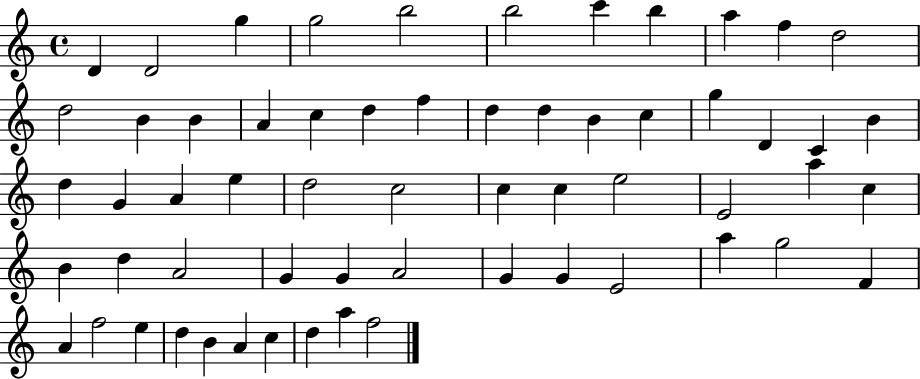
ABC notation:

X:1
T:
M:C
L:1/8
K:C
D2 D4 g2 | g4 b4 | b4 c'2 b2 | a2 f2 d4 |
d4 B2 B2 | A2 c2 d2 f2 | d2 d2 B2 c2 | g2 D2 C2 B2 |
d2 G2 A2 e2 | d4 c4 | c2 c2 e4 | E4 a2 c2 |
B2 d2 A4 | G2 G2 A4 | G2 G2 E4 | a2 g4 F2 |
A2 f4 e2 | d2 B2 A2 c2 | d2 a2 f4 |]